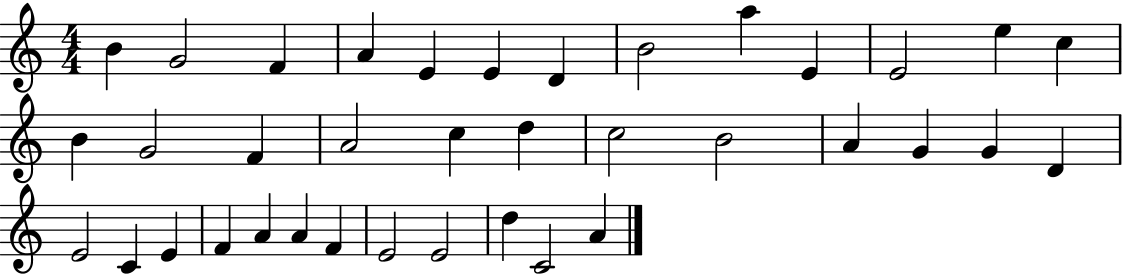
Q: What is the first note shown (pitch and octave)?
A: B4